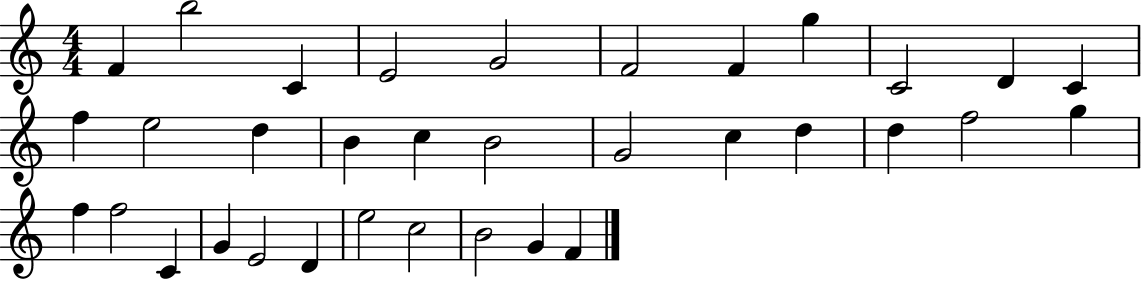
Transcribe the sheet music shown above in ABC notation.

X:1
T:
M:4/4
L:1/8
K:C
F2 b4 C2 | E4 G4 | F4 F2 g2 | C4 D2 C2 |
f2 e4 d2 | B2 c2 B4 | G4 c2 d2 | d2 f4 g2 |
f2 f4 C2 | G2 E4 D2 | e4 c4 | B4 G2 F2 |]